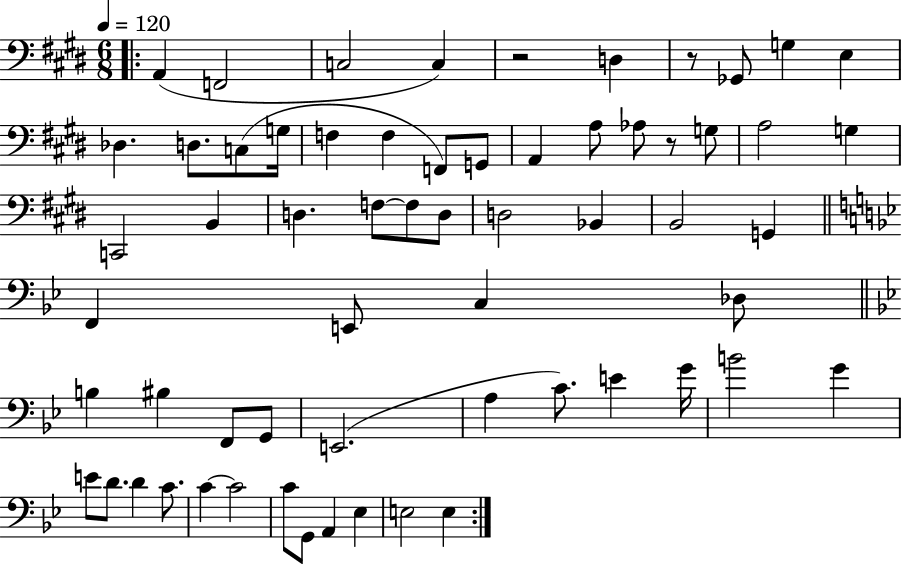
A2/q F2/h C3/h C3/q R/h D3/q R/e Gb2/e G3/q E3/q Db3/q. D3/e. C3/e G3/s F3/q F3/q F2/e G2/e A2/q A3/e Ab3/e R/e G3/e A3/h G3/q C2/h B2/q D3/q. F3/e F3/e D3/e D3/h Bb2/q B2/h G2/q F2/q E2/e C3/q Db3/e B3/q B#3/q F2/e G2/e E2/h. A3/q C4/e. E4/q G4/s B4/h G4/q E4/e D4/e. D4/q C4/e. C4/q C4/h C4/e G2/e A2/q Eb3/q E3/h E3/q